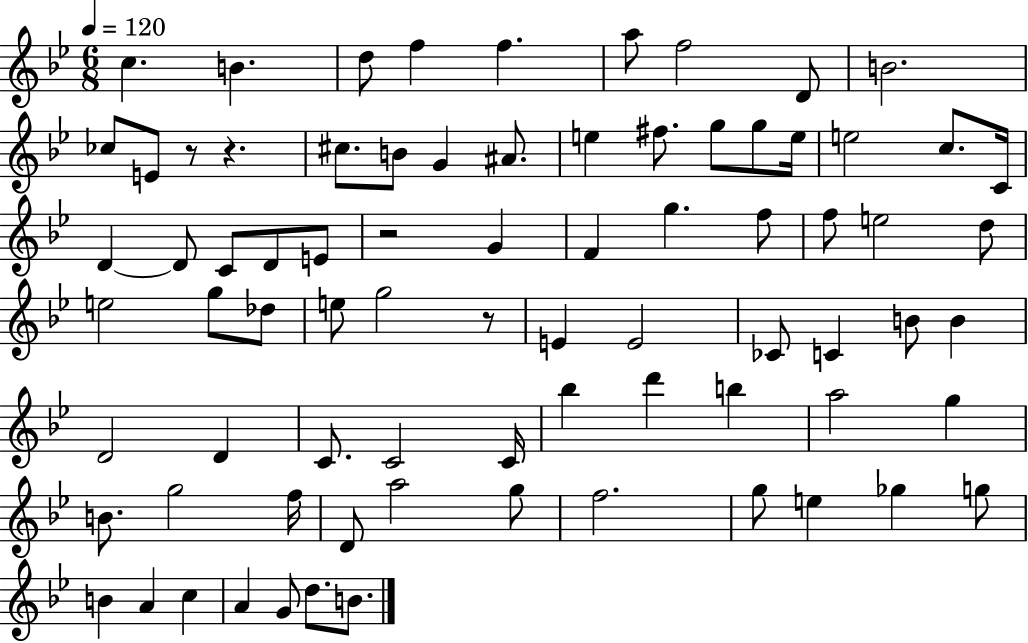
C5/q. B4/q. D5/e F5/q F5/q. A5/e F5/h D4/e B4/h. Cb5/e E4/e R/e R/q. C#5/e. B4/e G4/q A#4/e. E5/q F#5/e. G5/e G5/e E5/s E5/h C5/e. C4/s D4/q D4/e C4/e D4/e E4/e R/h G4/q F4/q G5/q. F5/e F5/e E5/h D5/e E5/h G5/e Db5/e E5/e G5/h R/e E4/q E4/h Cb4/e C4/q B4/e B4/q D4/h D4/q C4/e. C4/h C4/s Bb5/q D6/q B5/q A5/h G5/q B4/e. G5/h F5/s D4/e A5/h G5/e F5/h. G5/e E5/q Gb5/q G5/e B4/q A4/q C5/q A4/q G4/e D5/e. B4/e.